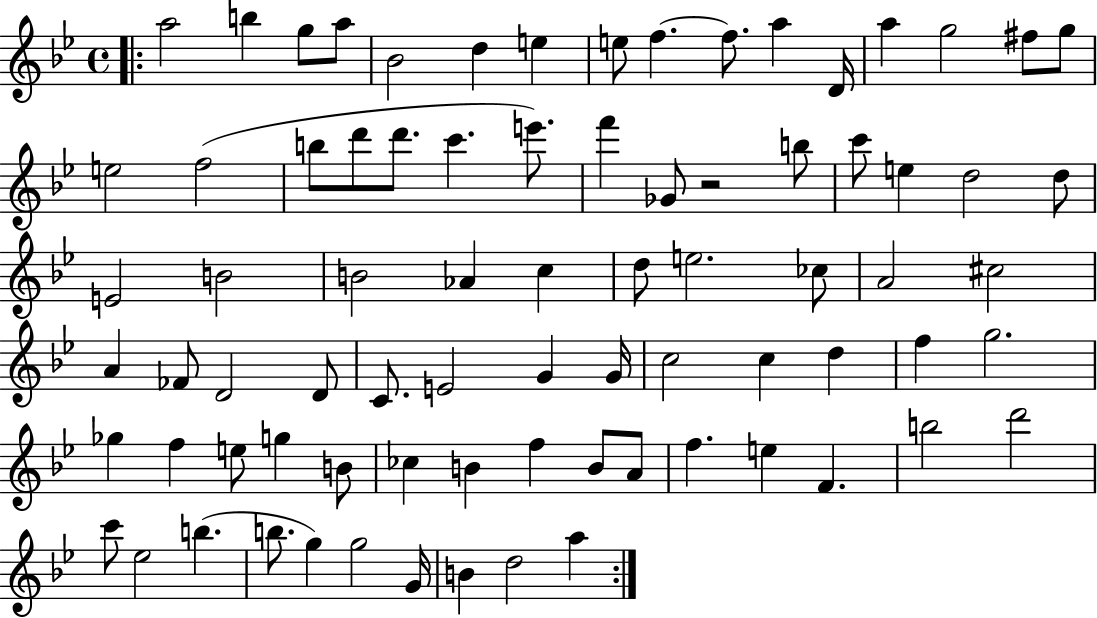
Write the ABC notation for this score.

X:1
T:
M:C
L:1/8
K:Bb
|: a4 =b2 g a | B4 d2 =e2 | =e f3- f3/2 a2 D/2 | a2 g4 ^f g |
=e4 (f4 | =b d' d'3/2 c'3 =e'3/2) | f'2 _G z4 =b | c' =e2 d4 d |
=E4 =B4 | =B4 _A2 c2 | d =e6 _c | A4 ^c4 |
A2 _F D4 D | C3/2 =E4 G2 G/2 | c4 c2 d2 | f2 g6 |
_g2 f2 =e =g2 =B | _c2 =B2 f2 =B A | f3 =e2 F3 | =b4 d'4 |
c' e4 (=b3 | =b3/2 g2) g4 G/2 | =B2 d4 a2 :|